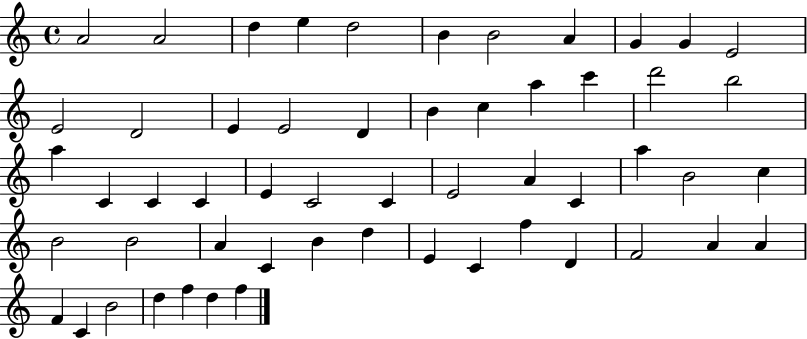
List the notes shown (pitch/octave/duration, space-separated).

A4/h A4/h D5/q E5/q D5/h B4/q B4/h A4/q G4/q G4/q E4/h E4/h D4/h E4/q E4/h D4/q B4/q C5/q A5/q C6/q D6/h B5/h A5/q C4/q C4/q C4/q E4/q C4/h C4/q E4/h A4/q C4/q A5/q B4/h C5/q B4/h B4/h A4/q C4/q B4/q D5/q E4/q C4/q F5/q D4/q F4/h A4/q A4/q F4/q C4/q B4/h D5/q F5/q D5/q F5/q